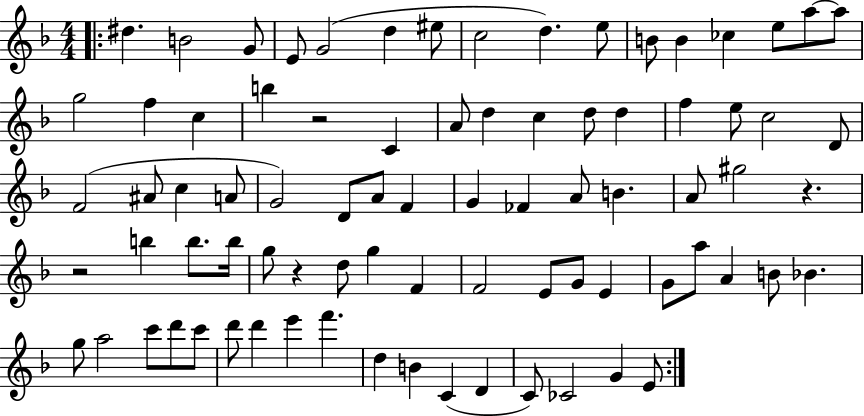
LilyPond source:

{
  \clef treble
  \numericTimeSignature
  \time 4/4
  \key f \major
  \repeat volta 2 { \bar ".|:" dis''4. b'2 g'8 | e'8 g'2( d''4 eis''8 | c''2 d''4.) e''8 | b'8 b'4 ces''4 e''8 a''8~ a''8 | \break g''2 f''4 c''4 | b''4 r2 c'4 | a'8 d''4 c''4 d''8 d''4 | f''4 e''8 c''2 d'8 | \break f'2( ais'8 c''4 a'8 | g'2) d'8 a'8 f'4 | g'4 fes'4 a'8 b'4. | a'8 gis''2 r4. | \break r2 b''4 b''8. b''16 | g''8 r4 d''8 g''4 f'4 | f'2 e'8 g'8 e'4 | g'8 a''8 a'4 b'8 bes'4. | \break g''8 a''2 c'''8 d'''8 c'''8 | d'''8 d'''4 e'''4 f'''4. | d''4 b'4 c'4( d'4 | c'8) ces'2 g'4 e'8 | \break }
}